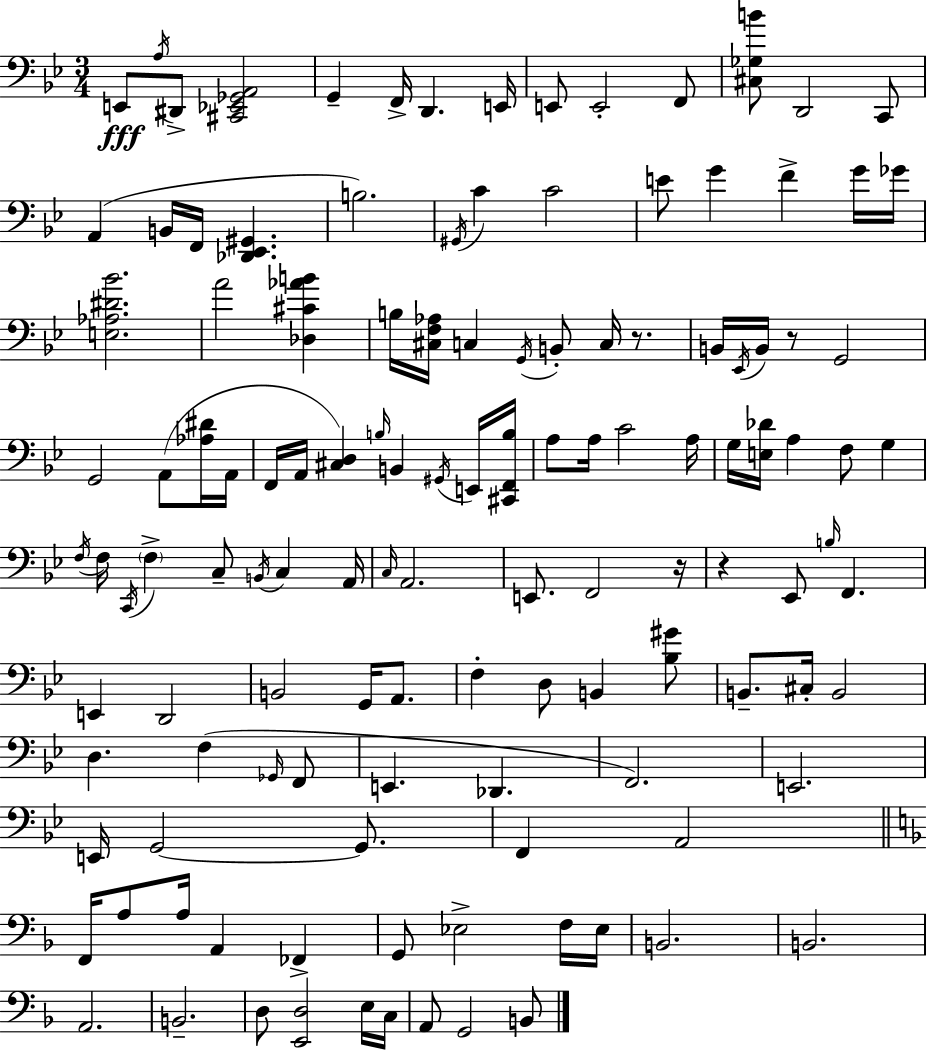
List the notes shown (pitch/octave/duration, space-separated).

E2/e {A3/s} D#2/e [C#2,Eb2,Gb2,A2]/h G2/q F2/s D2/q. E2/s E2/e E2/h F2/e [C#3,Gb3,B4]/e D2/h C2/e A2/q B2/s F2/s [Db2,Eb2,G#2]/q. B3/h. {G#2/s} C4/q C4/h E4/e G4/q F4/q G4/s Gb4/s [E3,Ab3,D#4,Bb4]/h. A4/h [Db3,C#4,Ab4,B4]/q B3/s [C#3,F3,Ab3]/s C3/q {G2/s} B2/e C3/s R/e. B2/s {Eb2/s} B2/s R/e G2/h G2/h A2/e [Ab3,D#4]/s A2/s F2/s A2/s [C#3,D3]/q {B3/s} B2/q {G#2/s} E2/s [C#2,F2,B3]/s A3/e A3/s C4/h A3/s G3/s [E3,Db4]/s A3/q F3/e G3/q {F3/s} F3/s {C2/s} F3/q C3/e {B2/s} C3/q A2/s {C3/s} A2/h. E2/e. F2/h R/s R/q Eb2/e {B3/s} F2/q. E2/q D2/h B2/h G2/s A2/e. F3/q D3/e B2/q [Bb3,G#4]/e B2/e. C#3/s B2/h D3/q. F3/q {Gb2/s} F2/e E2/q. Db2/q. F2/h. E2/h. E2/s G2/h G2/e. F2/q A2/h F2/s A3/e A3/s A2/q Fb2/q G2/e Eb3/h F3/s Eb3/s B2/h. B2/h. A2/h. B2/h. D3/e [E2,D3]/h E3/s C3/s A2/e G2/h B2/e